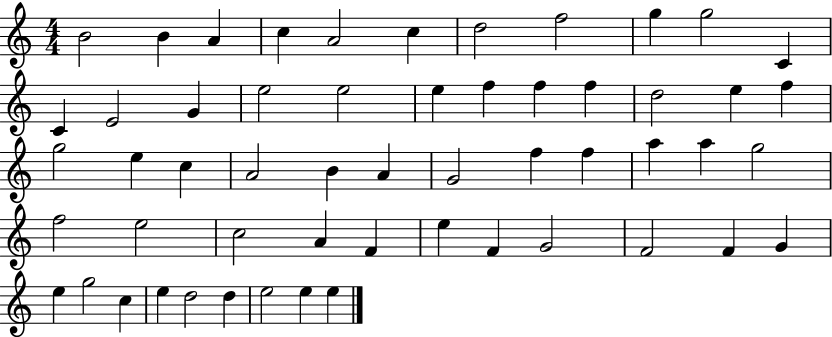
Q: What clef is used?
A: treble